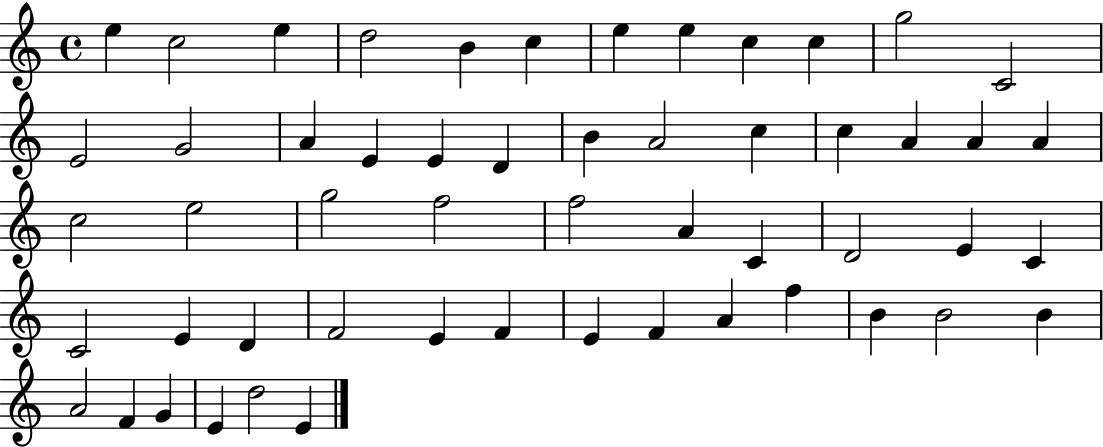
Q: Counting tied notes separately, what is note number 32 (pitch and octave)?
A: C4